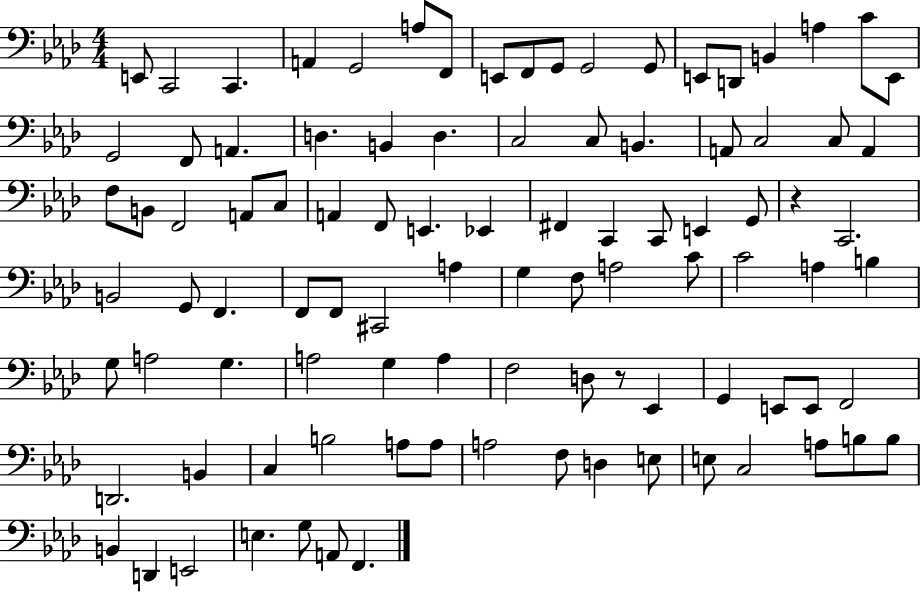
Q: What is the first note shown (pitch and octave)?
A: E2